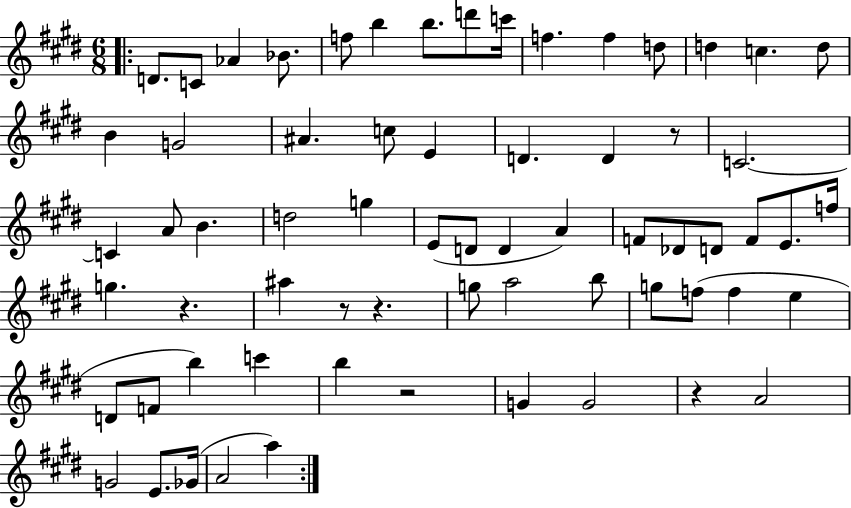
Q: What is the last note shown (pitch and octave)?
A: A5